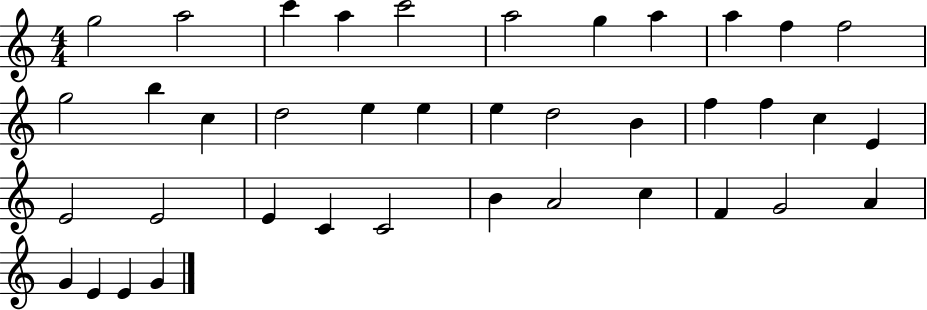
{
  \clef treble
  \numericTimeSignature
  \time 4/4
  \key c \major
  g''2 a''2 | c'''4 a''4 c'''2 | a''2 g''4 a''4 | a''4 f''4 f''2 | \break g''2 b''4 c''4 | d''2 e''4 e''4 | e''4 d''2 b'4 | f''4 f''4 c''4 e'4 | \break e'2 e'2 | e'4 c'4 c'2 | b'4 a'2 c''4 | f'4 g'2 a'4 | \break g'4 e'4 e'4 g'4 | \bar "|."
}